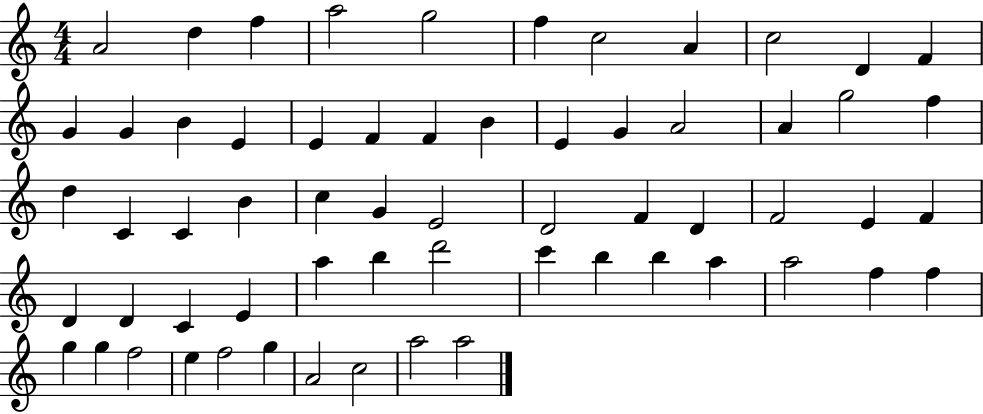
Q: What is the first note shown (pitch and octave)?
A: A4